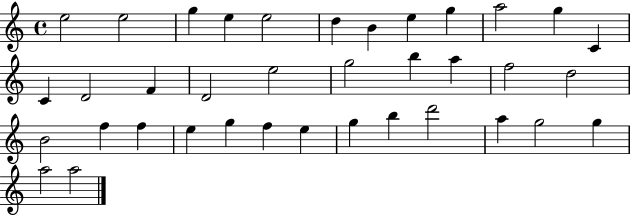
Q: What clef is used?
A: treble